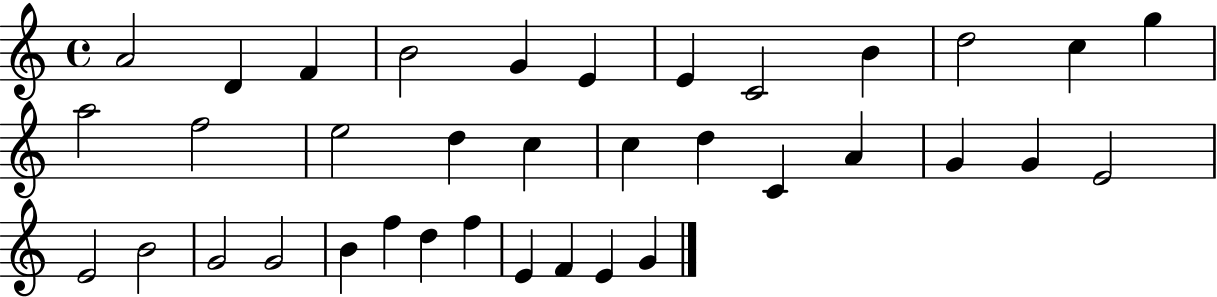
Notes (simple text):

A4/h D4/q F4/q B4/h G4/q E4/q E4/q C4/h B4/q D5/h C5/q G5/q A5/h F5/h E5/h D5/q C5/q C5/q D5/q C4/q A4/q G4/q G4/q E4/h E4/h B4/h G4/h G4/h B4/q F5/q D5/q F5/q E4/q F4/q E4/q G4/q